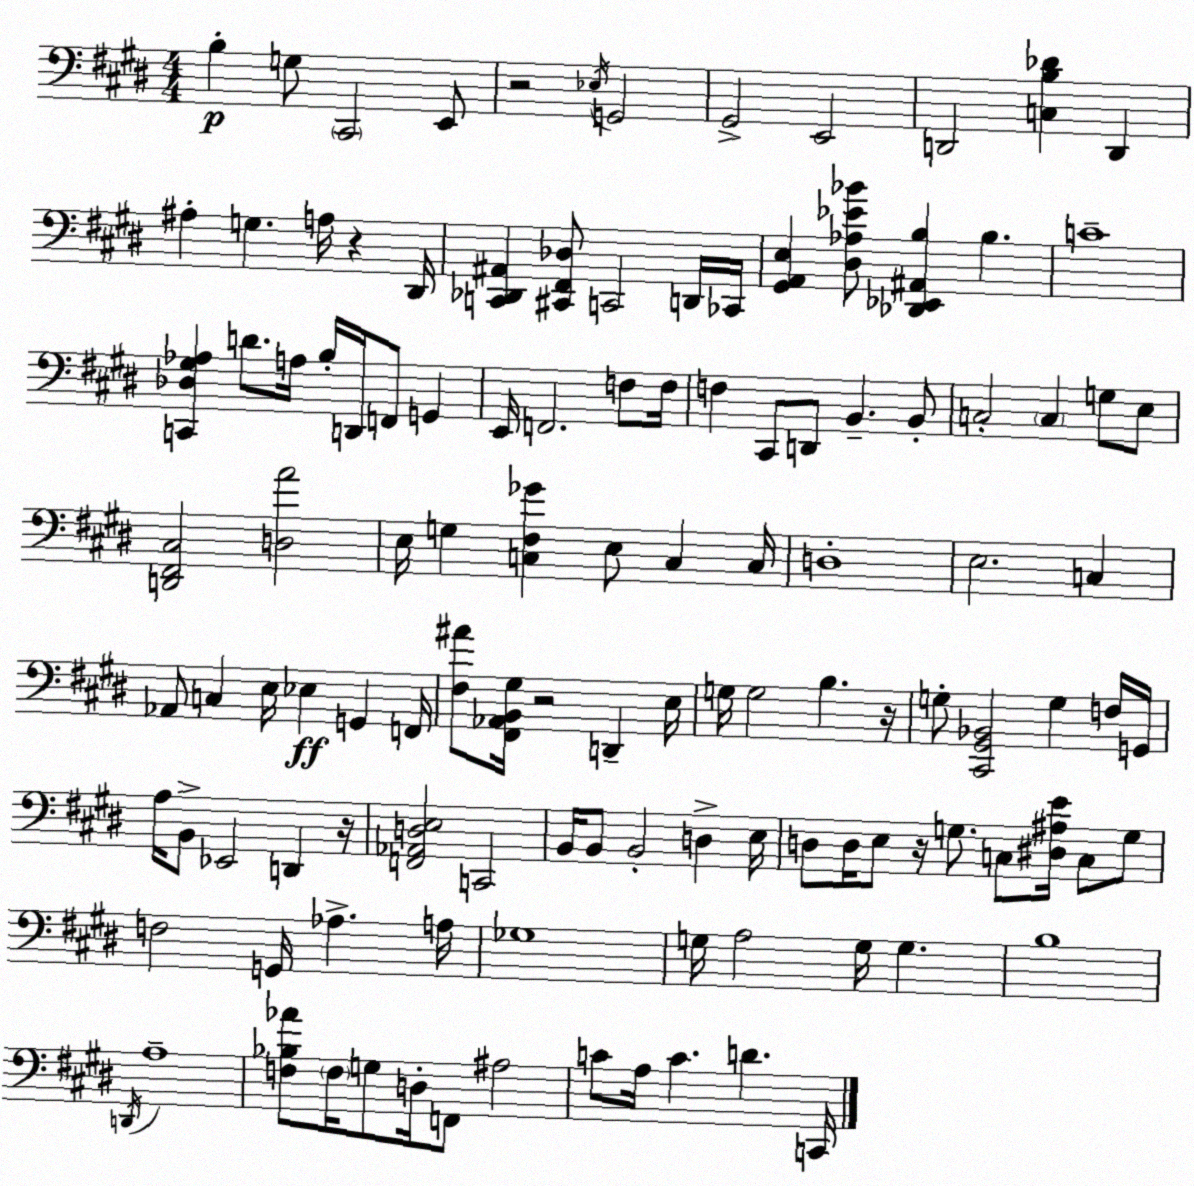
X:1
T:
M:4/4
L:1/8
K:E clef=bass
!p!.B,2 =G, C,,4 E,, | z4 {/_E,/2} =G,,4 | !accent!G,,4 E,,4 | =D,,4 [=C,B,_D]2 =D,,2 |
.^A,2 =G,3 =A,/2 z2 D,,/2 | [=C,,_D,,^A,,]2 [^C,,F,,_D,] =C,,4 =D,,/2 _C,,/2 | [G,,A,,E,]2 [D,_A,_E_B] [_D,,_E,,^A,,=B,]2 =B,3 | !tenuto!=C8 |
[=C,,_D,G,_A,]2 =D3/2 =A,/2 .B,/2 =D,,/2 =F,, =G,,2 | E,,/2 =F,,6 =F, =F,/2 | =F,2 C,, =D,, !tenuto!B,,3 .B,, | .=C,4 =C,2 =G, E, |
[=D,,F,,C,]4 [=D,A]4 | E,/2 =G,2 [=C,F,_G]2 E, =C,2 =C,/2 | .=D,8 | E,6 =C,2 |
_A,, =C,2 E,/2 !ff!_E,2 =G,,2 =F,,/2 | [F,^A] [F,,_A,,B,,G,]/2 z4 !tenuto!=D,,2 E,/2 | =G,/2 =G,4 B,3 z/2 | .=G, [C,,^G,,_B,,]4 =G,2 =F,/2 =G,,/2 |
A,/2 !accent!B,, _E,,4 =D,,2 z/2 | [=F,,_A,,=D,E,]4 =C,,4 | B,,/2 B,, .B,,4 !accent!=D,2 E,/2 | =D, =D,/2 E, z/2 =G,3/2 =C, [^D,^A,E]/2 =C, =G, |
=F,4 =G,,/2 !accent!_A,3 =A,/2 | _G,8 | =G,/2 A,4 =G,/2 =G,3 | B,8 |
{/=D,,/2} !tenuto!A,8 | [=F,_B,_A] =F,/2 =G, .=D,/2 =F,, ^A,4 | =C A,/2 =C3 =D3 =C,,/2 |]